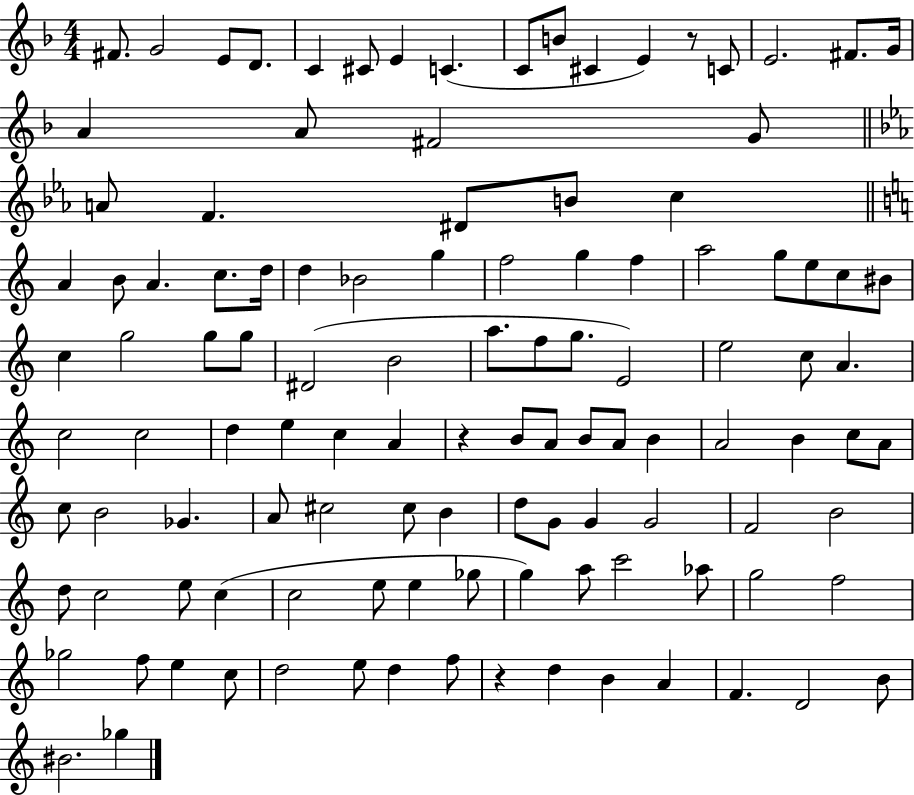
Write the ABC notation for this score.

X:1
T:
M:4/4
L:1/8
K:F
^F3/2 G4 E D3/2 | C2 ^C E2 (=C3 | C =B ^C2 E2) z =C | E6 ^F3/2 G/2 |
A2 A ^F4 G ||
K:Eb
=A F3 ^D =B c2 ||
K:C
A2 B A3 c3/2 d/2 | d2 _B4 g2 | f4 g2 f2 | a4 g e c ^B |
c2 g4 g g | (^D4 B4 | a3/2 f g3/2 E4) | e4 c A3 |
c4 c4 | d2 e2 c2 A2 | z2 B A B A B2 | A4 B2 c A |
c B4 _G3 | A ^c4 ^c B2 | d G G2 G4 | F4 B4 |
d c4 e (c2 | c4 e e2 _g | g2) a c'4 _a | g4 f4 |
_g4 f e2 c | d4 e d2 f | z2 d2 B2 A2 | F3 D4 B |
^B6 _g2 |]